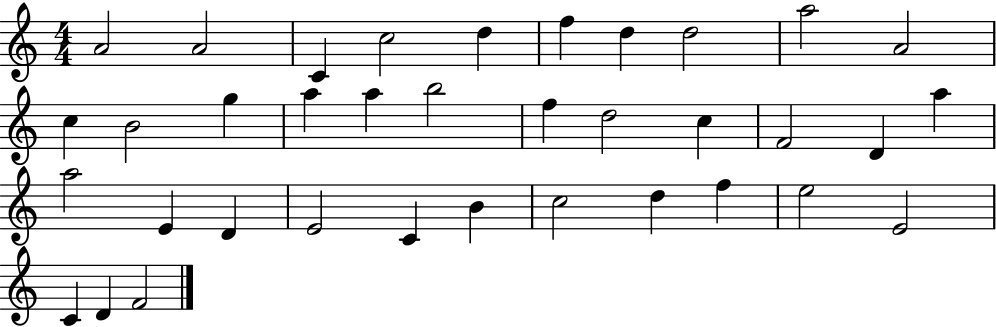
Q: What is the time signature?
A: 4/4